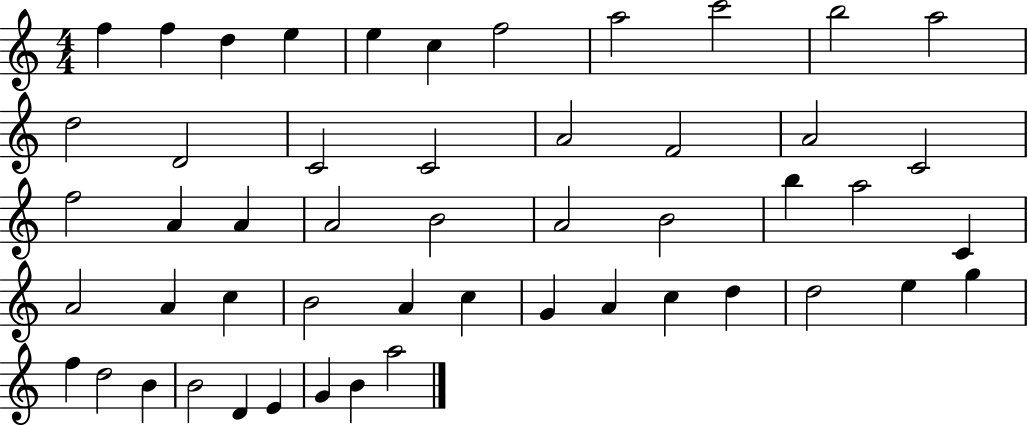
X:1
T:
M:4/4
L:1/8
K:C
f2 f2 d2 e2 | e2 c2 f4 | a4 c'4 | b4 a4 |
d4 D4 | C4 C4 | A4 F4 | A4 C4 |
f4 A2 A2 | A4 B4 | A4 B4 | b2 a4 C2 |
A4 A2 c2 | B4 A2 c2 | G2 A2 c2 d2 | d4 e2 g2 |
f2 d4 B2 | B4 D2 E2 | G2 B2 a4 |]